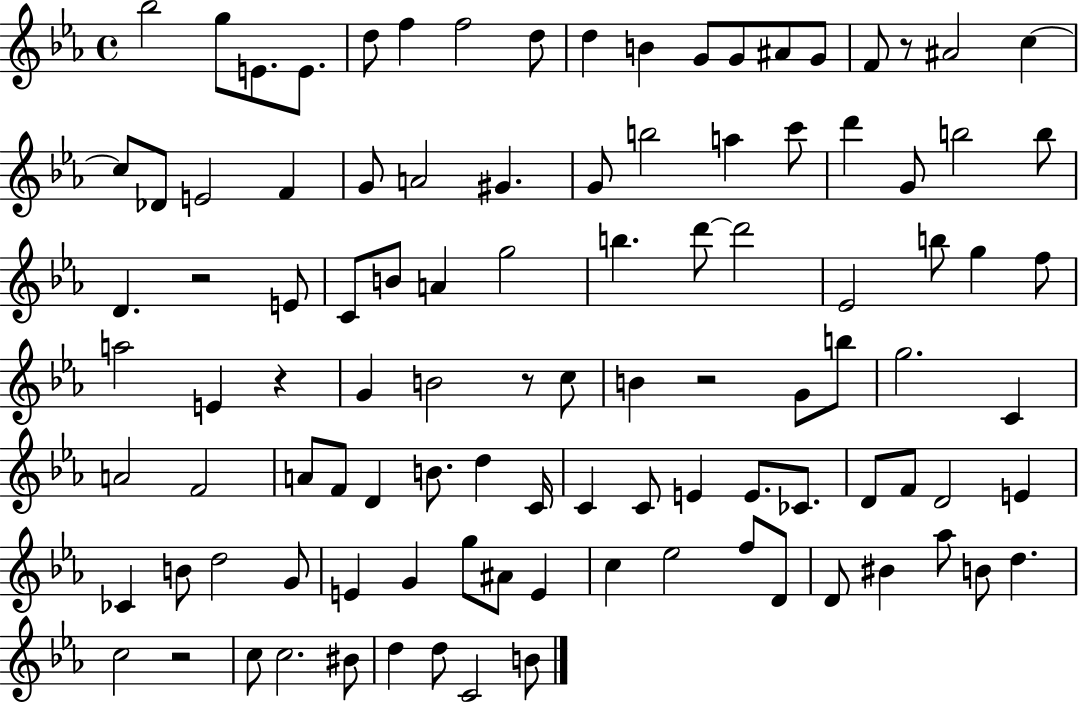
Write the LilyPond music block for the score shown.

{
  \clef treble
  \time 4/4
  \defaultTimeSignature
  \key ees \major
  bes''2 g''8 e'8. e'8. | d''8 f''4 f''2 d''8 | d''4 b'4 g'8 g'8 ais'8 g'8 | f'8 r8 ais'2 c''4~ | \break c''8 des'8 e'2 f'4 | g'8 a'2 gis'4. | g'8 b''2 a''4 c'''8 | d'''4 g'8 b''2 b''8 | \break d'4. r2 e'8 | c'8 b'8 a'4 g''2 | b''4. d'''8~ d'''2 | ees'2 b''8 g''4 f''8 | \break a''2 e'4 r4 | g'4 b'2 r8 c''8 | b'4 r2 g'8 b''8 | g''2. c'4 | \break a'2 f'2 | a'8 f'8 d'4 b'8. d''4 c'16 | c'4 c'8 e'4 e'8. ces'8. | d'8 f'8 d'2 e'4 | \break ces'4 b'8 d''2 g'8 | e'4 g'4 g''8 ais'8 e'4 | c''4 ees''2 f''8 d'8 | d'8 bis'4 aes''8 b'8 d''4. | \break c''2 r2 | c''8 c''2. bis'8 | d''4 d''8 c'2 b'8 | \bar "|."
}